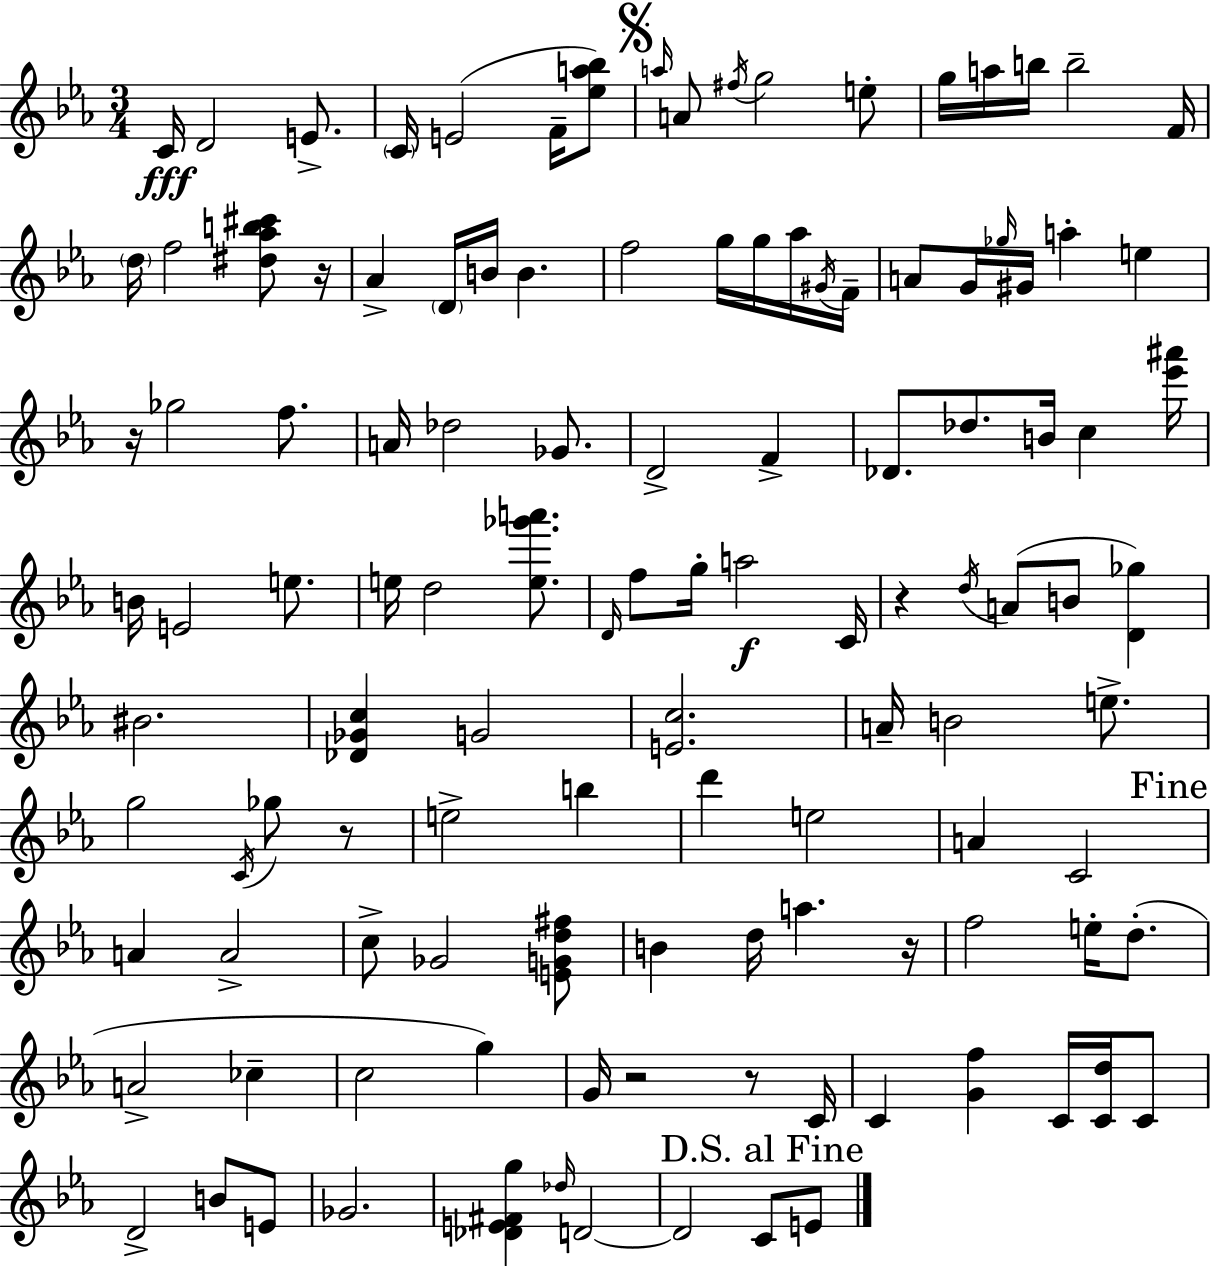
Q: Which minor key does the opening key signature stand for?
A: C minor